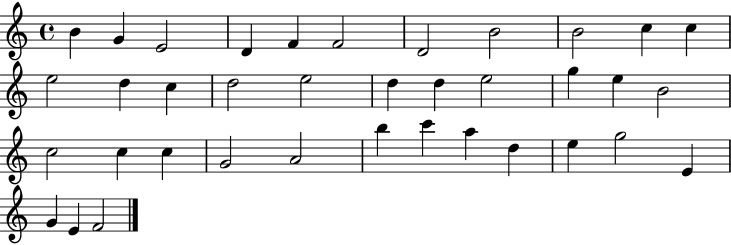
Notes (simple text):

B4/q G4/q E4/h D4/q F4/q F4/h D4/h B4/h B4/h C5/q C5/q E5/h D5/q C5/q D5/h E5/h D5/q D5/q E5/h G5/q E5/q B4/h C5/h C5/q C5/q G4/h A4/h B5/q C6/q A5/q D5/q E5/q G5/h E4/q G4/q E4/q F4/h